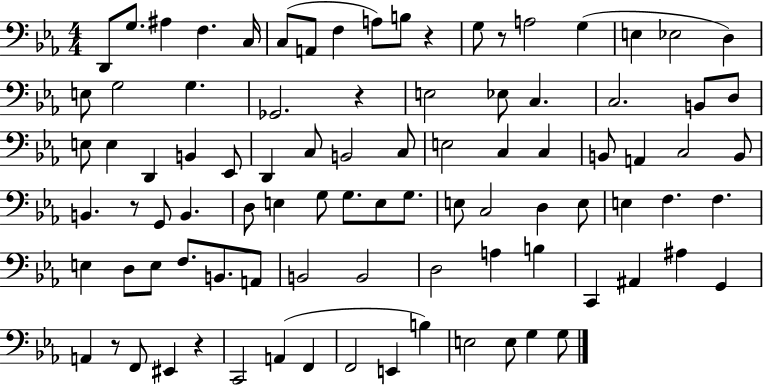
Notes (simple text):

D2/e G3/e. A#3/q F3/q. C3/s C3/e A2/e F3/q A3/e B3/e R/q G3/e R/e A3/h G3/q E3/q Eb3/h D3/q E3/e G3/h G3/q. Gb2/h. R/q E3/h Eb3/e C3/q. C3/h. B2/e D3/e E3/e E3/q D2/q B2/q Eb2/e D2/q C3/e B2/h C3/e E3/h C3/q C3/q B2/e A2/q C3/h B2/e B2/q. R/e G2/e B2/q. D3/e E3/q G3/e G3/e. E3/e G3/e. E3/e C3/h D3/q E3/e E3/q F3/q. F3/q. E3/q D3/e E3/e F3/e. B2/e. A2/e B2/h B2/h D3/h A3/q B3/q C2/q A#2/q A#3/q G2/q A2/q R/e F2/e E#2/q R/q C2/h A2/q F2/q F2/h E2/q B3/q E3/h E3/e G3/q G3/e